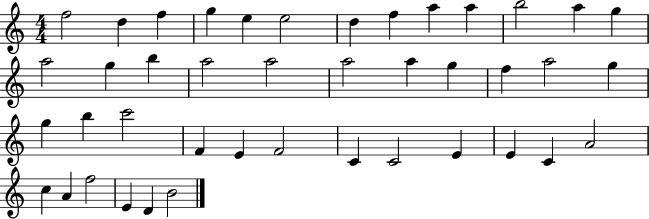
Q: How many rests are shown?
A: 0